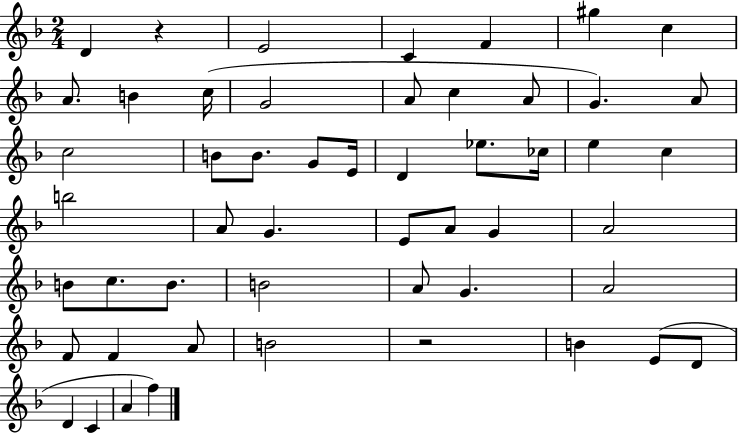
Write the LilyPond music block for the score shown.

{
  \clef treble
  \numericTimeSignature
  \time 2/4
  \key f \major
  d'4 r4 | e'2 | c'4 f'4 | gis''4 c''4 | \break a'8. b'4 c''16( | g'2 | a'8 c''4 a'8 | g'4.) a'8 | \break c''2 | b'8 b'8. g'8 e'16 | d'4 ees''8. ces''16 | e''4 c''4 | \break b''2 | a'8 g'4. | e'8 a'8 g'4 | a'2 | \break b'8 c''8. b'8. | b'2 | a'8 g'4. | a'2 | \break f'8 f'4 a'8 | b'2 | r2 | b'4 e'8( d'8 | \break d'4 c'4 | a'4 f''4) | \bar "|."
}